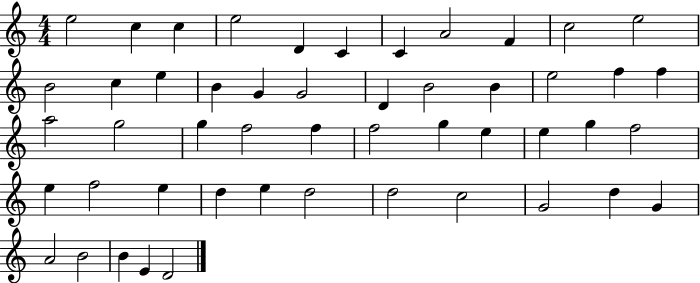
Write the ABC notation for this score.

X:1
T:
M:4/4
L:1/8
K:C
e4 c2 c2 | e4 D2 C2 | C2 A4 F2 | c4 e4 |
B4 c2 e2 | B2 G2 G4 | D2 B4 B2 | e4 f2 f2 |
a4 g4 | g2 f4 f2 | f4 g2 e2 | e2 g2 f4 |
e2 f4 e2 | d2 e2 d4 | d4 c4 | G4 d2 G2 |
A4 B4 | B2 E2 D4 |]